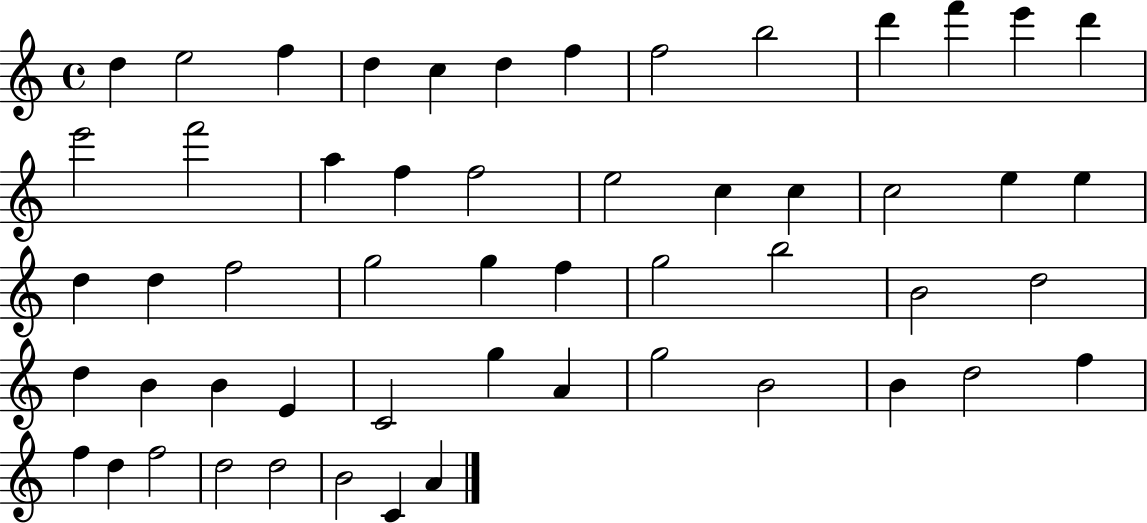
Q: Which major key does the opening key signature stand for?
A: C major